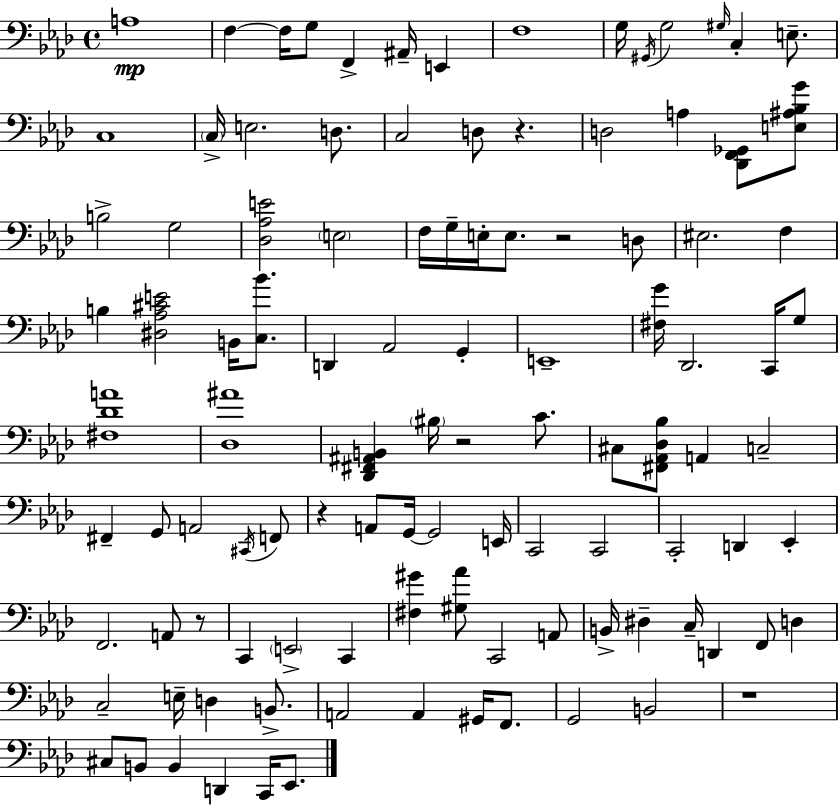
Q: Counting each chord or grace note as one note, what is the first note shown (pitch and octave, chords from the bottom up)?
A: A3